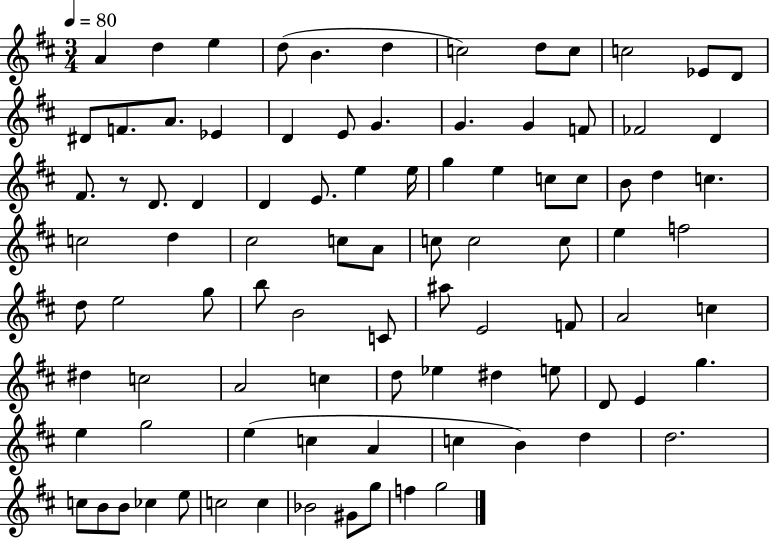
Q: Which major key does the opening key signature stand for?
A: D major